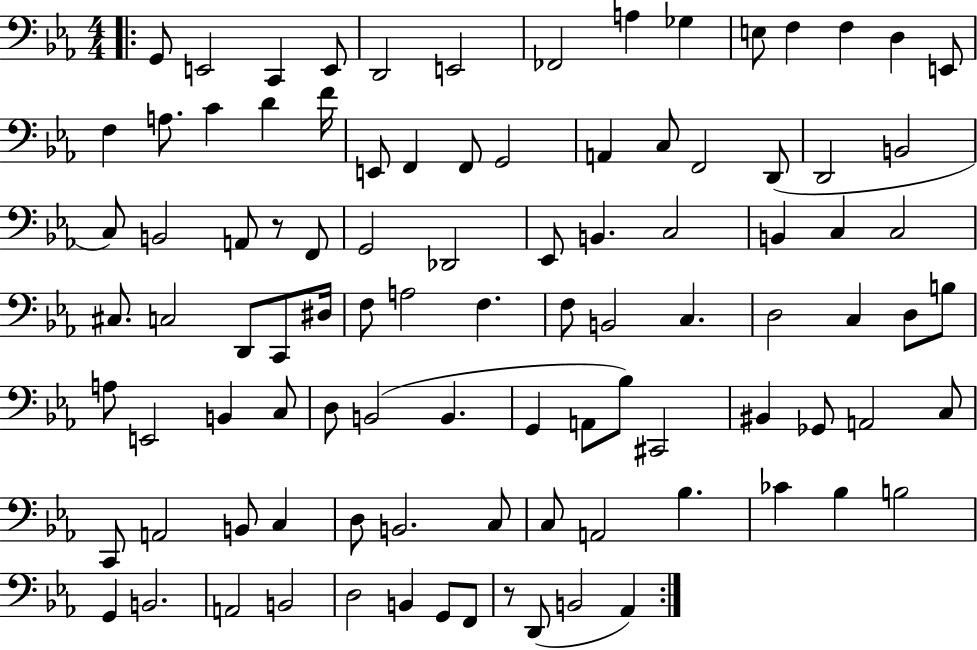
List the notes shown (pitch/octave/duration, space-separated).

G2/e E2/h C2/q E2/e D2/h E2/h Fb2/h A3/q Gb3/q E3/e F3/q F3/q D3/q E2/e F3/q A3/e. C4/q D4/q F4/s E2/e F2/q F2/e G2/h A2/q C3/e F2/h D2/e D2/h B2/h C3/e B2/h A2/e R/e F2/e G2/h Db2/h Eb2/e B2/q. C3/h B2/q C3/q C3/h C#3/e. C3/h D2/e C2/e D#3/s F3/e A3/h F3/q. F3/e B2/h C3/q. D3/h C3/q D3/e B3/e A3/e E2/h B2/q C3/e D3/e B2/h B2/q. G2/q A2/e Bb3/e C#2/h B#2/q Gb2/e A2/h C3/e C2/e A2/h B2/e C3/q D3/e B2/h. C3/e C3/e A2/h Bb3/q. Cb4/q Bb3/q B3/h G2/q B2/h. A2/h B2/h D3/h B2/q G2/e F2/e R/e D2/e B2/h Ab2/q